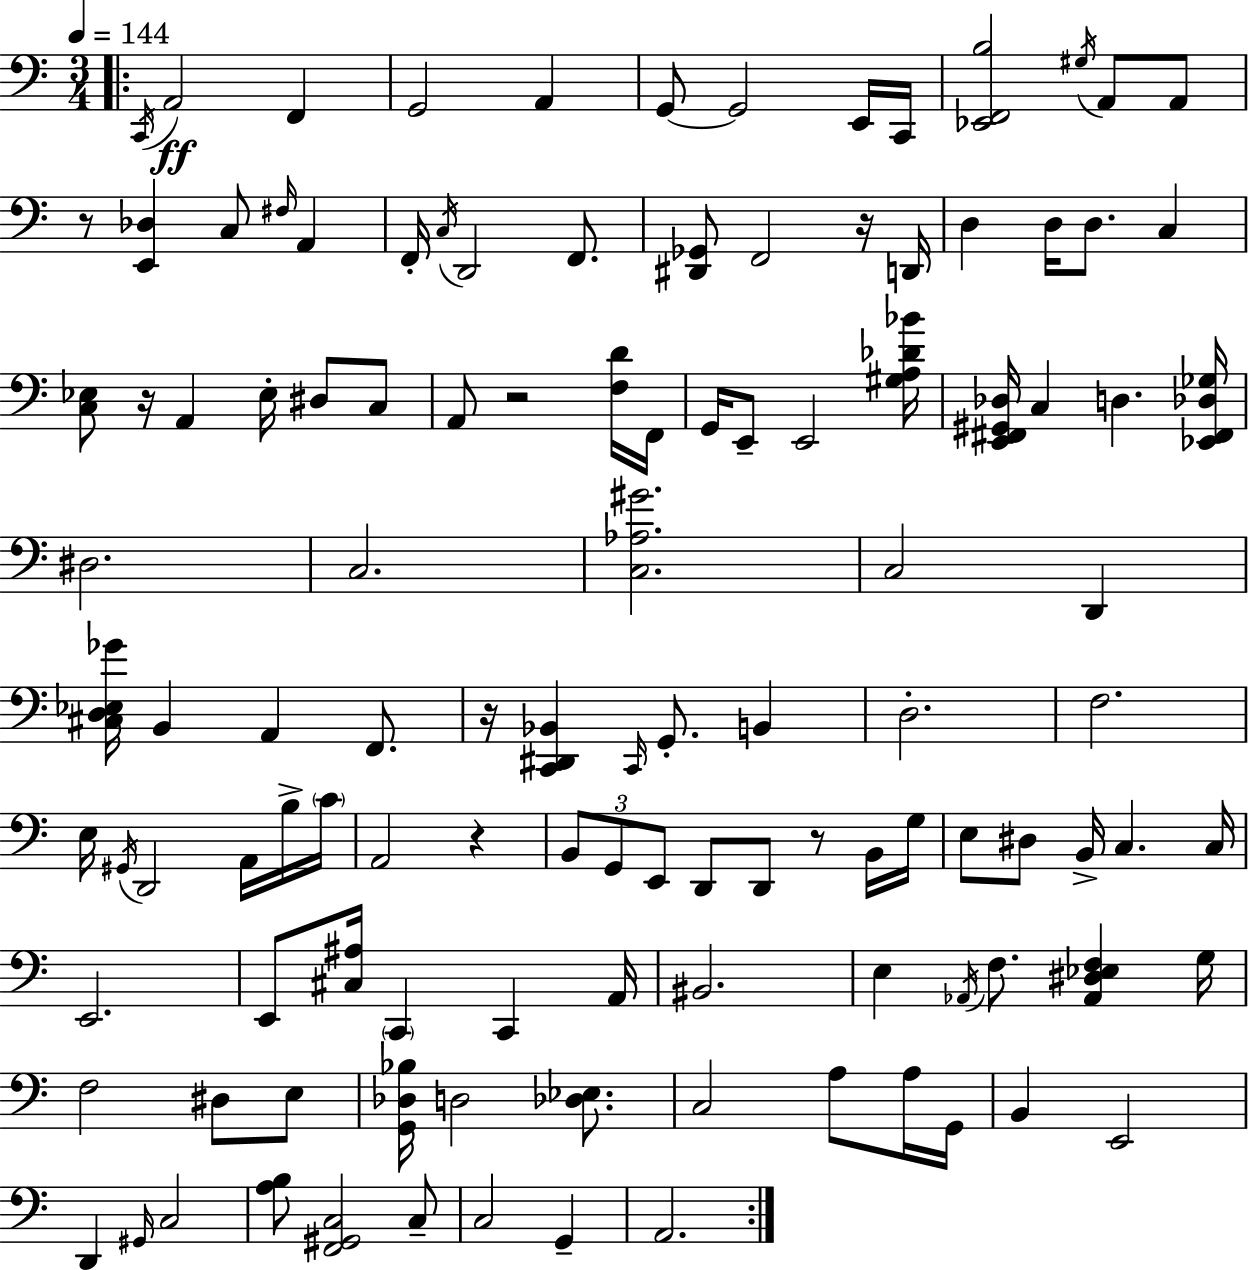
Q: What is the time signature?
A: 3/4